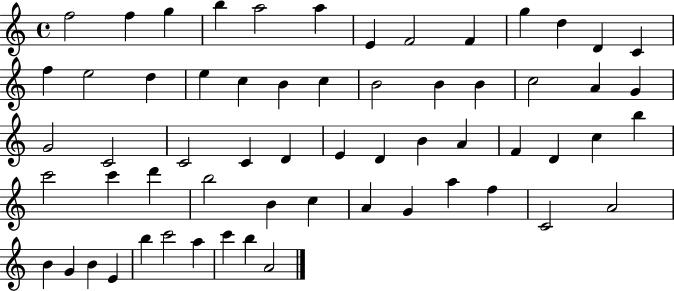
F5/h F5/q G5/q B5/q A5/h A5/q E4/q F4/h F4/q G5/q D5/q D4/q C4/q F5/q E5/h D5/q E5/q C5/q B4/q C5/q B4/h B4/q B4/q C5/h A4/q G4/q G4/h C4/h C4/h C4/q D4/q E4/q D4/q B4/q A4/q F4/q D4/q C5/q B5/q C6/h C6/q D6/q B5/h B4/q C5/q A4/q G4/q A5/q F5/q C4/h A4/h B4/q G4/q B4/q E4/q B5/q C6/h A5/q C6/q B5/q A4/h